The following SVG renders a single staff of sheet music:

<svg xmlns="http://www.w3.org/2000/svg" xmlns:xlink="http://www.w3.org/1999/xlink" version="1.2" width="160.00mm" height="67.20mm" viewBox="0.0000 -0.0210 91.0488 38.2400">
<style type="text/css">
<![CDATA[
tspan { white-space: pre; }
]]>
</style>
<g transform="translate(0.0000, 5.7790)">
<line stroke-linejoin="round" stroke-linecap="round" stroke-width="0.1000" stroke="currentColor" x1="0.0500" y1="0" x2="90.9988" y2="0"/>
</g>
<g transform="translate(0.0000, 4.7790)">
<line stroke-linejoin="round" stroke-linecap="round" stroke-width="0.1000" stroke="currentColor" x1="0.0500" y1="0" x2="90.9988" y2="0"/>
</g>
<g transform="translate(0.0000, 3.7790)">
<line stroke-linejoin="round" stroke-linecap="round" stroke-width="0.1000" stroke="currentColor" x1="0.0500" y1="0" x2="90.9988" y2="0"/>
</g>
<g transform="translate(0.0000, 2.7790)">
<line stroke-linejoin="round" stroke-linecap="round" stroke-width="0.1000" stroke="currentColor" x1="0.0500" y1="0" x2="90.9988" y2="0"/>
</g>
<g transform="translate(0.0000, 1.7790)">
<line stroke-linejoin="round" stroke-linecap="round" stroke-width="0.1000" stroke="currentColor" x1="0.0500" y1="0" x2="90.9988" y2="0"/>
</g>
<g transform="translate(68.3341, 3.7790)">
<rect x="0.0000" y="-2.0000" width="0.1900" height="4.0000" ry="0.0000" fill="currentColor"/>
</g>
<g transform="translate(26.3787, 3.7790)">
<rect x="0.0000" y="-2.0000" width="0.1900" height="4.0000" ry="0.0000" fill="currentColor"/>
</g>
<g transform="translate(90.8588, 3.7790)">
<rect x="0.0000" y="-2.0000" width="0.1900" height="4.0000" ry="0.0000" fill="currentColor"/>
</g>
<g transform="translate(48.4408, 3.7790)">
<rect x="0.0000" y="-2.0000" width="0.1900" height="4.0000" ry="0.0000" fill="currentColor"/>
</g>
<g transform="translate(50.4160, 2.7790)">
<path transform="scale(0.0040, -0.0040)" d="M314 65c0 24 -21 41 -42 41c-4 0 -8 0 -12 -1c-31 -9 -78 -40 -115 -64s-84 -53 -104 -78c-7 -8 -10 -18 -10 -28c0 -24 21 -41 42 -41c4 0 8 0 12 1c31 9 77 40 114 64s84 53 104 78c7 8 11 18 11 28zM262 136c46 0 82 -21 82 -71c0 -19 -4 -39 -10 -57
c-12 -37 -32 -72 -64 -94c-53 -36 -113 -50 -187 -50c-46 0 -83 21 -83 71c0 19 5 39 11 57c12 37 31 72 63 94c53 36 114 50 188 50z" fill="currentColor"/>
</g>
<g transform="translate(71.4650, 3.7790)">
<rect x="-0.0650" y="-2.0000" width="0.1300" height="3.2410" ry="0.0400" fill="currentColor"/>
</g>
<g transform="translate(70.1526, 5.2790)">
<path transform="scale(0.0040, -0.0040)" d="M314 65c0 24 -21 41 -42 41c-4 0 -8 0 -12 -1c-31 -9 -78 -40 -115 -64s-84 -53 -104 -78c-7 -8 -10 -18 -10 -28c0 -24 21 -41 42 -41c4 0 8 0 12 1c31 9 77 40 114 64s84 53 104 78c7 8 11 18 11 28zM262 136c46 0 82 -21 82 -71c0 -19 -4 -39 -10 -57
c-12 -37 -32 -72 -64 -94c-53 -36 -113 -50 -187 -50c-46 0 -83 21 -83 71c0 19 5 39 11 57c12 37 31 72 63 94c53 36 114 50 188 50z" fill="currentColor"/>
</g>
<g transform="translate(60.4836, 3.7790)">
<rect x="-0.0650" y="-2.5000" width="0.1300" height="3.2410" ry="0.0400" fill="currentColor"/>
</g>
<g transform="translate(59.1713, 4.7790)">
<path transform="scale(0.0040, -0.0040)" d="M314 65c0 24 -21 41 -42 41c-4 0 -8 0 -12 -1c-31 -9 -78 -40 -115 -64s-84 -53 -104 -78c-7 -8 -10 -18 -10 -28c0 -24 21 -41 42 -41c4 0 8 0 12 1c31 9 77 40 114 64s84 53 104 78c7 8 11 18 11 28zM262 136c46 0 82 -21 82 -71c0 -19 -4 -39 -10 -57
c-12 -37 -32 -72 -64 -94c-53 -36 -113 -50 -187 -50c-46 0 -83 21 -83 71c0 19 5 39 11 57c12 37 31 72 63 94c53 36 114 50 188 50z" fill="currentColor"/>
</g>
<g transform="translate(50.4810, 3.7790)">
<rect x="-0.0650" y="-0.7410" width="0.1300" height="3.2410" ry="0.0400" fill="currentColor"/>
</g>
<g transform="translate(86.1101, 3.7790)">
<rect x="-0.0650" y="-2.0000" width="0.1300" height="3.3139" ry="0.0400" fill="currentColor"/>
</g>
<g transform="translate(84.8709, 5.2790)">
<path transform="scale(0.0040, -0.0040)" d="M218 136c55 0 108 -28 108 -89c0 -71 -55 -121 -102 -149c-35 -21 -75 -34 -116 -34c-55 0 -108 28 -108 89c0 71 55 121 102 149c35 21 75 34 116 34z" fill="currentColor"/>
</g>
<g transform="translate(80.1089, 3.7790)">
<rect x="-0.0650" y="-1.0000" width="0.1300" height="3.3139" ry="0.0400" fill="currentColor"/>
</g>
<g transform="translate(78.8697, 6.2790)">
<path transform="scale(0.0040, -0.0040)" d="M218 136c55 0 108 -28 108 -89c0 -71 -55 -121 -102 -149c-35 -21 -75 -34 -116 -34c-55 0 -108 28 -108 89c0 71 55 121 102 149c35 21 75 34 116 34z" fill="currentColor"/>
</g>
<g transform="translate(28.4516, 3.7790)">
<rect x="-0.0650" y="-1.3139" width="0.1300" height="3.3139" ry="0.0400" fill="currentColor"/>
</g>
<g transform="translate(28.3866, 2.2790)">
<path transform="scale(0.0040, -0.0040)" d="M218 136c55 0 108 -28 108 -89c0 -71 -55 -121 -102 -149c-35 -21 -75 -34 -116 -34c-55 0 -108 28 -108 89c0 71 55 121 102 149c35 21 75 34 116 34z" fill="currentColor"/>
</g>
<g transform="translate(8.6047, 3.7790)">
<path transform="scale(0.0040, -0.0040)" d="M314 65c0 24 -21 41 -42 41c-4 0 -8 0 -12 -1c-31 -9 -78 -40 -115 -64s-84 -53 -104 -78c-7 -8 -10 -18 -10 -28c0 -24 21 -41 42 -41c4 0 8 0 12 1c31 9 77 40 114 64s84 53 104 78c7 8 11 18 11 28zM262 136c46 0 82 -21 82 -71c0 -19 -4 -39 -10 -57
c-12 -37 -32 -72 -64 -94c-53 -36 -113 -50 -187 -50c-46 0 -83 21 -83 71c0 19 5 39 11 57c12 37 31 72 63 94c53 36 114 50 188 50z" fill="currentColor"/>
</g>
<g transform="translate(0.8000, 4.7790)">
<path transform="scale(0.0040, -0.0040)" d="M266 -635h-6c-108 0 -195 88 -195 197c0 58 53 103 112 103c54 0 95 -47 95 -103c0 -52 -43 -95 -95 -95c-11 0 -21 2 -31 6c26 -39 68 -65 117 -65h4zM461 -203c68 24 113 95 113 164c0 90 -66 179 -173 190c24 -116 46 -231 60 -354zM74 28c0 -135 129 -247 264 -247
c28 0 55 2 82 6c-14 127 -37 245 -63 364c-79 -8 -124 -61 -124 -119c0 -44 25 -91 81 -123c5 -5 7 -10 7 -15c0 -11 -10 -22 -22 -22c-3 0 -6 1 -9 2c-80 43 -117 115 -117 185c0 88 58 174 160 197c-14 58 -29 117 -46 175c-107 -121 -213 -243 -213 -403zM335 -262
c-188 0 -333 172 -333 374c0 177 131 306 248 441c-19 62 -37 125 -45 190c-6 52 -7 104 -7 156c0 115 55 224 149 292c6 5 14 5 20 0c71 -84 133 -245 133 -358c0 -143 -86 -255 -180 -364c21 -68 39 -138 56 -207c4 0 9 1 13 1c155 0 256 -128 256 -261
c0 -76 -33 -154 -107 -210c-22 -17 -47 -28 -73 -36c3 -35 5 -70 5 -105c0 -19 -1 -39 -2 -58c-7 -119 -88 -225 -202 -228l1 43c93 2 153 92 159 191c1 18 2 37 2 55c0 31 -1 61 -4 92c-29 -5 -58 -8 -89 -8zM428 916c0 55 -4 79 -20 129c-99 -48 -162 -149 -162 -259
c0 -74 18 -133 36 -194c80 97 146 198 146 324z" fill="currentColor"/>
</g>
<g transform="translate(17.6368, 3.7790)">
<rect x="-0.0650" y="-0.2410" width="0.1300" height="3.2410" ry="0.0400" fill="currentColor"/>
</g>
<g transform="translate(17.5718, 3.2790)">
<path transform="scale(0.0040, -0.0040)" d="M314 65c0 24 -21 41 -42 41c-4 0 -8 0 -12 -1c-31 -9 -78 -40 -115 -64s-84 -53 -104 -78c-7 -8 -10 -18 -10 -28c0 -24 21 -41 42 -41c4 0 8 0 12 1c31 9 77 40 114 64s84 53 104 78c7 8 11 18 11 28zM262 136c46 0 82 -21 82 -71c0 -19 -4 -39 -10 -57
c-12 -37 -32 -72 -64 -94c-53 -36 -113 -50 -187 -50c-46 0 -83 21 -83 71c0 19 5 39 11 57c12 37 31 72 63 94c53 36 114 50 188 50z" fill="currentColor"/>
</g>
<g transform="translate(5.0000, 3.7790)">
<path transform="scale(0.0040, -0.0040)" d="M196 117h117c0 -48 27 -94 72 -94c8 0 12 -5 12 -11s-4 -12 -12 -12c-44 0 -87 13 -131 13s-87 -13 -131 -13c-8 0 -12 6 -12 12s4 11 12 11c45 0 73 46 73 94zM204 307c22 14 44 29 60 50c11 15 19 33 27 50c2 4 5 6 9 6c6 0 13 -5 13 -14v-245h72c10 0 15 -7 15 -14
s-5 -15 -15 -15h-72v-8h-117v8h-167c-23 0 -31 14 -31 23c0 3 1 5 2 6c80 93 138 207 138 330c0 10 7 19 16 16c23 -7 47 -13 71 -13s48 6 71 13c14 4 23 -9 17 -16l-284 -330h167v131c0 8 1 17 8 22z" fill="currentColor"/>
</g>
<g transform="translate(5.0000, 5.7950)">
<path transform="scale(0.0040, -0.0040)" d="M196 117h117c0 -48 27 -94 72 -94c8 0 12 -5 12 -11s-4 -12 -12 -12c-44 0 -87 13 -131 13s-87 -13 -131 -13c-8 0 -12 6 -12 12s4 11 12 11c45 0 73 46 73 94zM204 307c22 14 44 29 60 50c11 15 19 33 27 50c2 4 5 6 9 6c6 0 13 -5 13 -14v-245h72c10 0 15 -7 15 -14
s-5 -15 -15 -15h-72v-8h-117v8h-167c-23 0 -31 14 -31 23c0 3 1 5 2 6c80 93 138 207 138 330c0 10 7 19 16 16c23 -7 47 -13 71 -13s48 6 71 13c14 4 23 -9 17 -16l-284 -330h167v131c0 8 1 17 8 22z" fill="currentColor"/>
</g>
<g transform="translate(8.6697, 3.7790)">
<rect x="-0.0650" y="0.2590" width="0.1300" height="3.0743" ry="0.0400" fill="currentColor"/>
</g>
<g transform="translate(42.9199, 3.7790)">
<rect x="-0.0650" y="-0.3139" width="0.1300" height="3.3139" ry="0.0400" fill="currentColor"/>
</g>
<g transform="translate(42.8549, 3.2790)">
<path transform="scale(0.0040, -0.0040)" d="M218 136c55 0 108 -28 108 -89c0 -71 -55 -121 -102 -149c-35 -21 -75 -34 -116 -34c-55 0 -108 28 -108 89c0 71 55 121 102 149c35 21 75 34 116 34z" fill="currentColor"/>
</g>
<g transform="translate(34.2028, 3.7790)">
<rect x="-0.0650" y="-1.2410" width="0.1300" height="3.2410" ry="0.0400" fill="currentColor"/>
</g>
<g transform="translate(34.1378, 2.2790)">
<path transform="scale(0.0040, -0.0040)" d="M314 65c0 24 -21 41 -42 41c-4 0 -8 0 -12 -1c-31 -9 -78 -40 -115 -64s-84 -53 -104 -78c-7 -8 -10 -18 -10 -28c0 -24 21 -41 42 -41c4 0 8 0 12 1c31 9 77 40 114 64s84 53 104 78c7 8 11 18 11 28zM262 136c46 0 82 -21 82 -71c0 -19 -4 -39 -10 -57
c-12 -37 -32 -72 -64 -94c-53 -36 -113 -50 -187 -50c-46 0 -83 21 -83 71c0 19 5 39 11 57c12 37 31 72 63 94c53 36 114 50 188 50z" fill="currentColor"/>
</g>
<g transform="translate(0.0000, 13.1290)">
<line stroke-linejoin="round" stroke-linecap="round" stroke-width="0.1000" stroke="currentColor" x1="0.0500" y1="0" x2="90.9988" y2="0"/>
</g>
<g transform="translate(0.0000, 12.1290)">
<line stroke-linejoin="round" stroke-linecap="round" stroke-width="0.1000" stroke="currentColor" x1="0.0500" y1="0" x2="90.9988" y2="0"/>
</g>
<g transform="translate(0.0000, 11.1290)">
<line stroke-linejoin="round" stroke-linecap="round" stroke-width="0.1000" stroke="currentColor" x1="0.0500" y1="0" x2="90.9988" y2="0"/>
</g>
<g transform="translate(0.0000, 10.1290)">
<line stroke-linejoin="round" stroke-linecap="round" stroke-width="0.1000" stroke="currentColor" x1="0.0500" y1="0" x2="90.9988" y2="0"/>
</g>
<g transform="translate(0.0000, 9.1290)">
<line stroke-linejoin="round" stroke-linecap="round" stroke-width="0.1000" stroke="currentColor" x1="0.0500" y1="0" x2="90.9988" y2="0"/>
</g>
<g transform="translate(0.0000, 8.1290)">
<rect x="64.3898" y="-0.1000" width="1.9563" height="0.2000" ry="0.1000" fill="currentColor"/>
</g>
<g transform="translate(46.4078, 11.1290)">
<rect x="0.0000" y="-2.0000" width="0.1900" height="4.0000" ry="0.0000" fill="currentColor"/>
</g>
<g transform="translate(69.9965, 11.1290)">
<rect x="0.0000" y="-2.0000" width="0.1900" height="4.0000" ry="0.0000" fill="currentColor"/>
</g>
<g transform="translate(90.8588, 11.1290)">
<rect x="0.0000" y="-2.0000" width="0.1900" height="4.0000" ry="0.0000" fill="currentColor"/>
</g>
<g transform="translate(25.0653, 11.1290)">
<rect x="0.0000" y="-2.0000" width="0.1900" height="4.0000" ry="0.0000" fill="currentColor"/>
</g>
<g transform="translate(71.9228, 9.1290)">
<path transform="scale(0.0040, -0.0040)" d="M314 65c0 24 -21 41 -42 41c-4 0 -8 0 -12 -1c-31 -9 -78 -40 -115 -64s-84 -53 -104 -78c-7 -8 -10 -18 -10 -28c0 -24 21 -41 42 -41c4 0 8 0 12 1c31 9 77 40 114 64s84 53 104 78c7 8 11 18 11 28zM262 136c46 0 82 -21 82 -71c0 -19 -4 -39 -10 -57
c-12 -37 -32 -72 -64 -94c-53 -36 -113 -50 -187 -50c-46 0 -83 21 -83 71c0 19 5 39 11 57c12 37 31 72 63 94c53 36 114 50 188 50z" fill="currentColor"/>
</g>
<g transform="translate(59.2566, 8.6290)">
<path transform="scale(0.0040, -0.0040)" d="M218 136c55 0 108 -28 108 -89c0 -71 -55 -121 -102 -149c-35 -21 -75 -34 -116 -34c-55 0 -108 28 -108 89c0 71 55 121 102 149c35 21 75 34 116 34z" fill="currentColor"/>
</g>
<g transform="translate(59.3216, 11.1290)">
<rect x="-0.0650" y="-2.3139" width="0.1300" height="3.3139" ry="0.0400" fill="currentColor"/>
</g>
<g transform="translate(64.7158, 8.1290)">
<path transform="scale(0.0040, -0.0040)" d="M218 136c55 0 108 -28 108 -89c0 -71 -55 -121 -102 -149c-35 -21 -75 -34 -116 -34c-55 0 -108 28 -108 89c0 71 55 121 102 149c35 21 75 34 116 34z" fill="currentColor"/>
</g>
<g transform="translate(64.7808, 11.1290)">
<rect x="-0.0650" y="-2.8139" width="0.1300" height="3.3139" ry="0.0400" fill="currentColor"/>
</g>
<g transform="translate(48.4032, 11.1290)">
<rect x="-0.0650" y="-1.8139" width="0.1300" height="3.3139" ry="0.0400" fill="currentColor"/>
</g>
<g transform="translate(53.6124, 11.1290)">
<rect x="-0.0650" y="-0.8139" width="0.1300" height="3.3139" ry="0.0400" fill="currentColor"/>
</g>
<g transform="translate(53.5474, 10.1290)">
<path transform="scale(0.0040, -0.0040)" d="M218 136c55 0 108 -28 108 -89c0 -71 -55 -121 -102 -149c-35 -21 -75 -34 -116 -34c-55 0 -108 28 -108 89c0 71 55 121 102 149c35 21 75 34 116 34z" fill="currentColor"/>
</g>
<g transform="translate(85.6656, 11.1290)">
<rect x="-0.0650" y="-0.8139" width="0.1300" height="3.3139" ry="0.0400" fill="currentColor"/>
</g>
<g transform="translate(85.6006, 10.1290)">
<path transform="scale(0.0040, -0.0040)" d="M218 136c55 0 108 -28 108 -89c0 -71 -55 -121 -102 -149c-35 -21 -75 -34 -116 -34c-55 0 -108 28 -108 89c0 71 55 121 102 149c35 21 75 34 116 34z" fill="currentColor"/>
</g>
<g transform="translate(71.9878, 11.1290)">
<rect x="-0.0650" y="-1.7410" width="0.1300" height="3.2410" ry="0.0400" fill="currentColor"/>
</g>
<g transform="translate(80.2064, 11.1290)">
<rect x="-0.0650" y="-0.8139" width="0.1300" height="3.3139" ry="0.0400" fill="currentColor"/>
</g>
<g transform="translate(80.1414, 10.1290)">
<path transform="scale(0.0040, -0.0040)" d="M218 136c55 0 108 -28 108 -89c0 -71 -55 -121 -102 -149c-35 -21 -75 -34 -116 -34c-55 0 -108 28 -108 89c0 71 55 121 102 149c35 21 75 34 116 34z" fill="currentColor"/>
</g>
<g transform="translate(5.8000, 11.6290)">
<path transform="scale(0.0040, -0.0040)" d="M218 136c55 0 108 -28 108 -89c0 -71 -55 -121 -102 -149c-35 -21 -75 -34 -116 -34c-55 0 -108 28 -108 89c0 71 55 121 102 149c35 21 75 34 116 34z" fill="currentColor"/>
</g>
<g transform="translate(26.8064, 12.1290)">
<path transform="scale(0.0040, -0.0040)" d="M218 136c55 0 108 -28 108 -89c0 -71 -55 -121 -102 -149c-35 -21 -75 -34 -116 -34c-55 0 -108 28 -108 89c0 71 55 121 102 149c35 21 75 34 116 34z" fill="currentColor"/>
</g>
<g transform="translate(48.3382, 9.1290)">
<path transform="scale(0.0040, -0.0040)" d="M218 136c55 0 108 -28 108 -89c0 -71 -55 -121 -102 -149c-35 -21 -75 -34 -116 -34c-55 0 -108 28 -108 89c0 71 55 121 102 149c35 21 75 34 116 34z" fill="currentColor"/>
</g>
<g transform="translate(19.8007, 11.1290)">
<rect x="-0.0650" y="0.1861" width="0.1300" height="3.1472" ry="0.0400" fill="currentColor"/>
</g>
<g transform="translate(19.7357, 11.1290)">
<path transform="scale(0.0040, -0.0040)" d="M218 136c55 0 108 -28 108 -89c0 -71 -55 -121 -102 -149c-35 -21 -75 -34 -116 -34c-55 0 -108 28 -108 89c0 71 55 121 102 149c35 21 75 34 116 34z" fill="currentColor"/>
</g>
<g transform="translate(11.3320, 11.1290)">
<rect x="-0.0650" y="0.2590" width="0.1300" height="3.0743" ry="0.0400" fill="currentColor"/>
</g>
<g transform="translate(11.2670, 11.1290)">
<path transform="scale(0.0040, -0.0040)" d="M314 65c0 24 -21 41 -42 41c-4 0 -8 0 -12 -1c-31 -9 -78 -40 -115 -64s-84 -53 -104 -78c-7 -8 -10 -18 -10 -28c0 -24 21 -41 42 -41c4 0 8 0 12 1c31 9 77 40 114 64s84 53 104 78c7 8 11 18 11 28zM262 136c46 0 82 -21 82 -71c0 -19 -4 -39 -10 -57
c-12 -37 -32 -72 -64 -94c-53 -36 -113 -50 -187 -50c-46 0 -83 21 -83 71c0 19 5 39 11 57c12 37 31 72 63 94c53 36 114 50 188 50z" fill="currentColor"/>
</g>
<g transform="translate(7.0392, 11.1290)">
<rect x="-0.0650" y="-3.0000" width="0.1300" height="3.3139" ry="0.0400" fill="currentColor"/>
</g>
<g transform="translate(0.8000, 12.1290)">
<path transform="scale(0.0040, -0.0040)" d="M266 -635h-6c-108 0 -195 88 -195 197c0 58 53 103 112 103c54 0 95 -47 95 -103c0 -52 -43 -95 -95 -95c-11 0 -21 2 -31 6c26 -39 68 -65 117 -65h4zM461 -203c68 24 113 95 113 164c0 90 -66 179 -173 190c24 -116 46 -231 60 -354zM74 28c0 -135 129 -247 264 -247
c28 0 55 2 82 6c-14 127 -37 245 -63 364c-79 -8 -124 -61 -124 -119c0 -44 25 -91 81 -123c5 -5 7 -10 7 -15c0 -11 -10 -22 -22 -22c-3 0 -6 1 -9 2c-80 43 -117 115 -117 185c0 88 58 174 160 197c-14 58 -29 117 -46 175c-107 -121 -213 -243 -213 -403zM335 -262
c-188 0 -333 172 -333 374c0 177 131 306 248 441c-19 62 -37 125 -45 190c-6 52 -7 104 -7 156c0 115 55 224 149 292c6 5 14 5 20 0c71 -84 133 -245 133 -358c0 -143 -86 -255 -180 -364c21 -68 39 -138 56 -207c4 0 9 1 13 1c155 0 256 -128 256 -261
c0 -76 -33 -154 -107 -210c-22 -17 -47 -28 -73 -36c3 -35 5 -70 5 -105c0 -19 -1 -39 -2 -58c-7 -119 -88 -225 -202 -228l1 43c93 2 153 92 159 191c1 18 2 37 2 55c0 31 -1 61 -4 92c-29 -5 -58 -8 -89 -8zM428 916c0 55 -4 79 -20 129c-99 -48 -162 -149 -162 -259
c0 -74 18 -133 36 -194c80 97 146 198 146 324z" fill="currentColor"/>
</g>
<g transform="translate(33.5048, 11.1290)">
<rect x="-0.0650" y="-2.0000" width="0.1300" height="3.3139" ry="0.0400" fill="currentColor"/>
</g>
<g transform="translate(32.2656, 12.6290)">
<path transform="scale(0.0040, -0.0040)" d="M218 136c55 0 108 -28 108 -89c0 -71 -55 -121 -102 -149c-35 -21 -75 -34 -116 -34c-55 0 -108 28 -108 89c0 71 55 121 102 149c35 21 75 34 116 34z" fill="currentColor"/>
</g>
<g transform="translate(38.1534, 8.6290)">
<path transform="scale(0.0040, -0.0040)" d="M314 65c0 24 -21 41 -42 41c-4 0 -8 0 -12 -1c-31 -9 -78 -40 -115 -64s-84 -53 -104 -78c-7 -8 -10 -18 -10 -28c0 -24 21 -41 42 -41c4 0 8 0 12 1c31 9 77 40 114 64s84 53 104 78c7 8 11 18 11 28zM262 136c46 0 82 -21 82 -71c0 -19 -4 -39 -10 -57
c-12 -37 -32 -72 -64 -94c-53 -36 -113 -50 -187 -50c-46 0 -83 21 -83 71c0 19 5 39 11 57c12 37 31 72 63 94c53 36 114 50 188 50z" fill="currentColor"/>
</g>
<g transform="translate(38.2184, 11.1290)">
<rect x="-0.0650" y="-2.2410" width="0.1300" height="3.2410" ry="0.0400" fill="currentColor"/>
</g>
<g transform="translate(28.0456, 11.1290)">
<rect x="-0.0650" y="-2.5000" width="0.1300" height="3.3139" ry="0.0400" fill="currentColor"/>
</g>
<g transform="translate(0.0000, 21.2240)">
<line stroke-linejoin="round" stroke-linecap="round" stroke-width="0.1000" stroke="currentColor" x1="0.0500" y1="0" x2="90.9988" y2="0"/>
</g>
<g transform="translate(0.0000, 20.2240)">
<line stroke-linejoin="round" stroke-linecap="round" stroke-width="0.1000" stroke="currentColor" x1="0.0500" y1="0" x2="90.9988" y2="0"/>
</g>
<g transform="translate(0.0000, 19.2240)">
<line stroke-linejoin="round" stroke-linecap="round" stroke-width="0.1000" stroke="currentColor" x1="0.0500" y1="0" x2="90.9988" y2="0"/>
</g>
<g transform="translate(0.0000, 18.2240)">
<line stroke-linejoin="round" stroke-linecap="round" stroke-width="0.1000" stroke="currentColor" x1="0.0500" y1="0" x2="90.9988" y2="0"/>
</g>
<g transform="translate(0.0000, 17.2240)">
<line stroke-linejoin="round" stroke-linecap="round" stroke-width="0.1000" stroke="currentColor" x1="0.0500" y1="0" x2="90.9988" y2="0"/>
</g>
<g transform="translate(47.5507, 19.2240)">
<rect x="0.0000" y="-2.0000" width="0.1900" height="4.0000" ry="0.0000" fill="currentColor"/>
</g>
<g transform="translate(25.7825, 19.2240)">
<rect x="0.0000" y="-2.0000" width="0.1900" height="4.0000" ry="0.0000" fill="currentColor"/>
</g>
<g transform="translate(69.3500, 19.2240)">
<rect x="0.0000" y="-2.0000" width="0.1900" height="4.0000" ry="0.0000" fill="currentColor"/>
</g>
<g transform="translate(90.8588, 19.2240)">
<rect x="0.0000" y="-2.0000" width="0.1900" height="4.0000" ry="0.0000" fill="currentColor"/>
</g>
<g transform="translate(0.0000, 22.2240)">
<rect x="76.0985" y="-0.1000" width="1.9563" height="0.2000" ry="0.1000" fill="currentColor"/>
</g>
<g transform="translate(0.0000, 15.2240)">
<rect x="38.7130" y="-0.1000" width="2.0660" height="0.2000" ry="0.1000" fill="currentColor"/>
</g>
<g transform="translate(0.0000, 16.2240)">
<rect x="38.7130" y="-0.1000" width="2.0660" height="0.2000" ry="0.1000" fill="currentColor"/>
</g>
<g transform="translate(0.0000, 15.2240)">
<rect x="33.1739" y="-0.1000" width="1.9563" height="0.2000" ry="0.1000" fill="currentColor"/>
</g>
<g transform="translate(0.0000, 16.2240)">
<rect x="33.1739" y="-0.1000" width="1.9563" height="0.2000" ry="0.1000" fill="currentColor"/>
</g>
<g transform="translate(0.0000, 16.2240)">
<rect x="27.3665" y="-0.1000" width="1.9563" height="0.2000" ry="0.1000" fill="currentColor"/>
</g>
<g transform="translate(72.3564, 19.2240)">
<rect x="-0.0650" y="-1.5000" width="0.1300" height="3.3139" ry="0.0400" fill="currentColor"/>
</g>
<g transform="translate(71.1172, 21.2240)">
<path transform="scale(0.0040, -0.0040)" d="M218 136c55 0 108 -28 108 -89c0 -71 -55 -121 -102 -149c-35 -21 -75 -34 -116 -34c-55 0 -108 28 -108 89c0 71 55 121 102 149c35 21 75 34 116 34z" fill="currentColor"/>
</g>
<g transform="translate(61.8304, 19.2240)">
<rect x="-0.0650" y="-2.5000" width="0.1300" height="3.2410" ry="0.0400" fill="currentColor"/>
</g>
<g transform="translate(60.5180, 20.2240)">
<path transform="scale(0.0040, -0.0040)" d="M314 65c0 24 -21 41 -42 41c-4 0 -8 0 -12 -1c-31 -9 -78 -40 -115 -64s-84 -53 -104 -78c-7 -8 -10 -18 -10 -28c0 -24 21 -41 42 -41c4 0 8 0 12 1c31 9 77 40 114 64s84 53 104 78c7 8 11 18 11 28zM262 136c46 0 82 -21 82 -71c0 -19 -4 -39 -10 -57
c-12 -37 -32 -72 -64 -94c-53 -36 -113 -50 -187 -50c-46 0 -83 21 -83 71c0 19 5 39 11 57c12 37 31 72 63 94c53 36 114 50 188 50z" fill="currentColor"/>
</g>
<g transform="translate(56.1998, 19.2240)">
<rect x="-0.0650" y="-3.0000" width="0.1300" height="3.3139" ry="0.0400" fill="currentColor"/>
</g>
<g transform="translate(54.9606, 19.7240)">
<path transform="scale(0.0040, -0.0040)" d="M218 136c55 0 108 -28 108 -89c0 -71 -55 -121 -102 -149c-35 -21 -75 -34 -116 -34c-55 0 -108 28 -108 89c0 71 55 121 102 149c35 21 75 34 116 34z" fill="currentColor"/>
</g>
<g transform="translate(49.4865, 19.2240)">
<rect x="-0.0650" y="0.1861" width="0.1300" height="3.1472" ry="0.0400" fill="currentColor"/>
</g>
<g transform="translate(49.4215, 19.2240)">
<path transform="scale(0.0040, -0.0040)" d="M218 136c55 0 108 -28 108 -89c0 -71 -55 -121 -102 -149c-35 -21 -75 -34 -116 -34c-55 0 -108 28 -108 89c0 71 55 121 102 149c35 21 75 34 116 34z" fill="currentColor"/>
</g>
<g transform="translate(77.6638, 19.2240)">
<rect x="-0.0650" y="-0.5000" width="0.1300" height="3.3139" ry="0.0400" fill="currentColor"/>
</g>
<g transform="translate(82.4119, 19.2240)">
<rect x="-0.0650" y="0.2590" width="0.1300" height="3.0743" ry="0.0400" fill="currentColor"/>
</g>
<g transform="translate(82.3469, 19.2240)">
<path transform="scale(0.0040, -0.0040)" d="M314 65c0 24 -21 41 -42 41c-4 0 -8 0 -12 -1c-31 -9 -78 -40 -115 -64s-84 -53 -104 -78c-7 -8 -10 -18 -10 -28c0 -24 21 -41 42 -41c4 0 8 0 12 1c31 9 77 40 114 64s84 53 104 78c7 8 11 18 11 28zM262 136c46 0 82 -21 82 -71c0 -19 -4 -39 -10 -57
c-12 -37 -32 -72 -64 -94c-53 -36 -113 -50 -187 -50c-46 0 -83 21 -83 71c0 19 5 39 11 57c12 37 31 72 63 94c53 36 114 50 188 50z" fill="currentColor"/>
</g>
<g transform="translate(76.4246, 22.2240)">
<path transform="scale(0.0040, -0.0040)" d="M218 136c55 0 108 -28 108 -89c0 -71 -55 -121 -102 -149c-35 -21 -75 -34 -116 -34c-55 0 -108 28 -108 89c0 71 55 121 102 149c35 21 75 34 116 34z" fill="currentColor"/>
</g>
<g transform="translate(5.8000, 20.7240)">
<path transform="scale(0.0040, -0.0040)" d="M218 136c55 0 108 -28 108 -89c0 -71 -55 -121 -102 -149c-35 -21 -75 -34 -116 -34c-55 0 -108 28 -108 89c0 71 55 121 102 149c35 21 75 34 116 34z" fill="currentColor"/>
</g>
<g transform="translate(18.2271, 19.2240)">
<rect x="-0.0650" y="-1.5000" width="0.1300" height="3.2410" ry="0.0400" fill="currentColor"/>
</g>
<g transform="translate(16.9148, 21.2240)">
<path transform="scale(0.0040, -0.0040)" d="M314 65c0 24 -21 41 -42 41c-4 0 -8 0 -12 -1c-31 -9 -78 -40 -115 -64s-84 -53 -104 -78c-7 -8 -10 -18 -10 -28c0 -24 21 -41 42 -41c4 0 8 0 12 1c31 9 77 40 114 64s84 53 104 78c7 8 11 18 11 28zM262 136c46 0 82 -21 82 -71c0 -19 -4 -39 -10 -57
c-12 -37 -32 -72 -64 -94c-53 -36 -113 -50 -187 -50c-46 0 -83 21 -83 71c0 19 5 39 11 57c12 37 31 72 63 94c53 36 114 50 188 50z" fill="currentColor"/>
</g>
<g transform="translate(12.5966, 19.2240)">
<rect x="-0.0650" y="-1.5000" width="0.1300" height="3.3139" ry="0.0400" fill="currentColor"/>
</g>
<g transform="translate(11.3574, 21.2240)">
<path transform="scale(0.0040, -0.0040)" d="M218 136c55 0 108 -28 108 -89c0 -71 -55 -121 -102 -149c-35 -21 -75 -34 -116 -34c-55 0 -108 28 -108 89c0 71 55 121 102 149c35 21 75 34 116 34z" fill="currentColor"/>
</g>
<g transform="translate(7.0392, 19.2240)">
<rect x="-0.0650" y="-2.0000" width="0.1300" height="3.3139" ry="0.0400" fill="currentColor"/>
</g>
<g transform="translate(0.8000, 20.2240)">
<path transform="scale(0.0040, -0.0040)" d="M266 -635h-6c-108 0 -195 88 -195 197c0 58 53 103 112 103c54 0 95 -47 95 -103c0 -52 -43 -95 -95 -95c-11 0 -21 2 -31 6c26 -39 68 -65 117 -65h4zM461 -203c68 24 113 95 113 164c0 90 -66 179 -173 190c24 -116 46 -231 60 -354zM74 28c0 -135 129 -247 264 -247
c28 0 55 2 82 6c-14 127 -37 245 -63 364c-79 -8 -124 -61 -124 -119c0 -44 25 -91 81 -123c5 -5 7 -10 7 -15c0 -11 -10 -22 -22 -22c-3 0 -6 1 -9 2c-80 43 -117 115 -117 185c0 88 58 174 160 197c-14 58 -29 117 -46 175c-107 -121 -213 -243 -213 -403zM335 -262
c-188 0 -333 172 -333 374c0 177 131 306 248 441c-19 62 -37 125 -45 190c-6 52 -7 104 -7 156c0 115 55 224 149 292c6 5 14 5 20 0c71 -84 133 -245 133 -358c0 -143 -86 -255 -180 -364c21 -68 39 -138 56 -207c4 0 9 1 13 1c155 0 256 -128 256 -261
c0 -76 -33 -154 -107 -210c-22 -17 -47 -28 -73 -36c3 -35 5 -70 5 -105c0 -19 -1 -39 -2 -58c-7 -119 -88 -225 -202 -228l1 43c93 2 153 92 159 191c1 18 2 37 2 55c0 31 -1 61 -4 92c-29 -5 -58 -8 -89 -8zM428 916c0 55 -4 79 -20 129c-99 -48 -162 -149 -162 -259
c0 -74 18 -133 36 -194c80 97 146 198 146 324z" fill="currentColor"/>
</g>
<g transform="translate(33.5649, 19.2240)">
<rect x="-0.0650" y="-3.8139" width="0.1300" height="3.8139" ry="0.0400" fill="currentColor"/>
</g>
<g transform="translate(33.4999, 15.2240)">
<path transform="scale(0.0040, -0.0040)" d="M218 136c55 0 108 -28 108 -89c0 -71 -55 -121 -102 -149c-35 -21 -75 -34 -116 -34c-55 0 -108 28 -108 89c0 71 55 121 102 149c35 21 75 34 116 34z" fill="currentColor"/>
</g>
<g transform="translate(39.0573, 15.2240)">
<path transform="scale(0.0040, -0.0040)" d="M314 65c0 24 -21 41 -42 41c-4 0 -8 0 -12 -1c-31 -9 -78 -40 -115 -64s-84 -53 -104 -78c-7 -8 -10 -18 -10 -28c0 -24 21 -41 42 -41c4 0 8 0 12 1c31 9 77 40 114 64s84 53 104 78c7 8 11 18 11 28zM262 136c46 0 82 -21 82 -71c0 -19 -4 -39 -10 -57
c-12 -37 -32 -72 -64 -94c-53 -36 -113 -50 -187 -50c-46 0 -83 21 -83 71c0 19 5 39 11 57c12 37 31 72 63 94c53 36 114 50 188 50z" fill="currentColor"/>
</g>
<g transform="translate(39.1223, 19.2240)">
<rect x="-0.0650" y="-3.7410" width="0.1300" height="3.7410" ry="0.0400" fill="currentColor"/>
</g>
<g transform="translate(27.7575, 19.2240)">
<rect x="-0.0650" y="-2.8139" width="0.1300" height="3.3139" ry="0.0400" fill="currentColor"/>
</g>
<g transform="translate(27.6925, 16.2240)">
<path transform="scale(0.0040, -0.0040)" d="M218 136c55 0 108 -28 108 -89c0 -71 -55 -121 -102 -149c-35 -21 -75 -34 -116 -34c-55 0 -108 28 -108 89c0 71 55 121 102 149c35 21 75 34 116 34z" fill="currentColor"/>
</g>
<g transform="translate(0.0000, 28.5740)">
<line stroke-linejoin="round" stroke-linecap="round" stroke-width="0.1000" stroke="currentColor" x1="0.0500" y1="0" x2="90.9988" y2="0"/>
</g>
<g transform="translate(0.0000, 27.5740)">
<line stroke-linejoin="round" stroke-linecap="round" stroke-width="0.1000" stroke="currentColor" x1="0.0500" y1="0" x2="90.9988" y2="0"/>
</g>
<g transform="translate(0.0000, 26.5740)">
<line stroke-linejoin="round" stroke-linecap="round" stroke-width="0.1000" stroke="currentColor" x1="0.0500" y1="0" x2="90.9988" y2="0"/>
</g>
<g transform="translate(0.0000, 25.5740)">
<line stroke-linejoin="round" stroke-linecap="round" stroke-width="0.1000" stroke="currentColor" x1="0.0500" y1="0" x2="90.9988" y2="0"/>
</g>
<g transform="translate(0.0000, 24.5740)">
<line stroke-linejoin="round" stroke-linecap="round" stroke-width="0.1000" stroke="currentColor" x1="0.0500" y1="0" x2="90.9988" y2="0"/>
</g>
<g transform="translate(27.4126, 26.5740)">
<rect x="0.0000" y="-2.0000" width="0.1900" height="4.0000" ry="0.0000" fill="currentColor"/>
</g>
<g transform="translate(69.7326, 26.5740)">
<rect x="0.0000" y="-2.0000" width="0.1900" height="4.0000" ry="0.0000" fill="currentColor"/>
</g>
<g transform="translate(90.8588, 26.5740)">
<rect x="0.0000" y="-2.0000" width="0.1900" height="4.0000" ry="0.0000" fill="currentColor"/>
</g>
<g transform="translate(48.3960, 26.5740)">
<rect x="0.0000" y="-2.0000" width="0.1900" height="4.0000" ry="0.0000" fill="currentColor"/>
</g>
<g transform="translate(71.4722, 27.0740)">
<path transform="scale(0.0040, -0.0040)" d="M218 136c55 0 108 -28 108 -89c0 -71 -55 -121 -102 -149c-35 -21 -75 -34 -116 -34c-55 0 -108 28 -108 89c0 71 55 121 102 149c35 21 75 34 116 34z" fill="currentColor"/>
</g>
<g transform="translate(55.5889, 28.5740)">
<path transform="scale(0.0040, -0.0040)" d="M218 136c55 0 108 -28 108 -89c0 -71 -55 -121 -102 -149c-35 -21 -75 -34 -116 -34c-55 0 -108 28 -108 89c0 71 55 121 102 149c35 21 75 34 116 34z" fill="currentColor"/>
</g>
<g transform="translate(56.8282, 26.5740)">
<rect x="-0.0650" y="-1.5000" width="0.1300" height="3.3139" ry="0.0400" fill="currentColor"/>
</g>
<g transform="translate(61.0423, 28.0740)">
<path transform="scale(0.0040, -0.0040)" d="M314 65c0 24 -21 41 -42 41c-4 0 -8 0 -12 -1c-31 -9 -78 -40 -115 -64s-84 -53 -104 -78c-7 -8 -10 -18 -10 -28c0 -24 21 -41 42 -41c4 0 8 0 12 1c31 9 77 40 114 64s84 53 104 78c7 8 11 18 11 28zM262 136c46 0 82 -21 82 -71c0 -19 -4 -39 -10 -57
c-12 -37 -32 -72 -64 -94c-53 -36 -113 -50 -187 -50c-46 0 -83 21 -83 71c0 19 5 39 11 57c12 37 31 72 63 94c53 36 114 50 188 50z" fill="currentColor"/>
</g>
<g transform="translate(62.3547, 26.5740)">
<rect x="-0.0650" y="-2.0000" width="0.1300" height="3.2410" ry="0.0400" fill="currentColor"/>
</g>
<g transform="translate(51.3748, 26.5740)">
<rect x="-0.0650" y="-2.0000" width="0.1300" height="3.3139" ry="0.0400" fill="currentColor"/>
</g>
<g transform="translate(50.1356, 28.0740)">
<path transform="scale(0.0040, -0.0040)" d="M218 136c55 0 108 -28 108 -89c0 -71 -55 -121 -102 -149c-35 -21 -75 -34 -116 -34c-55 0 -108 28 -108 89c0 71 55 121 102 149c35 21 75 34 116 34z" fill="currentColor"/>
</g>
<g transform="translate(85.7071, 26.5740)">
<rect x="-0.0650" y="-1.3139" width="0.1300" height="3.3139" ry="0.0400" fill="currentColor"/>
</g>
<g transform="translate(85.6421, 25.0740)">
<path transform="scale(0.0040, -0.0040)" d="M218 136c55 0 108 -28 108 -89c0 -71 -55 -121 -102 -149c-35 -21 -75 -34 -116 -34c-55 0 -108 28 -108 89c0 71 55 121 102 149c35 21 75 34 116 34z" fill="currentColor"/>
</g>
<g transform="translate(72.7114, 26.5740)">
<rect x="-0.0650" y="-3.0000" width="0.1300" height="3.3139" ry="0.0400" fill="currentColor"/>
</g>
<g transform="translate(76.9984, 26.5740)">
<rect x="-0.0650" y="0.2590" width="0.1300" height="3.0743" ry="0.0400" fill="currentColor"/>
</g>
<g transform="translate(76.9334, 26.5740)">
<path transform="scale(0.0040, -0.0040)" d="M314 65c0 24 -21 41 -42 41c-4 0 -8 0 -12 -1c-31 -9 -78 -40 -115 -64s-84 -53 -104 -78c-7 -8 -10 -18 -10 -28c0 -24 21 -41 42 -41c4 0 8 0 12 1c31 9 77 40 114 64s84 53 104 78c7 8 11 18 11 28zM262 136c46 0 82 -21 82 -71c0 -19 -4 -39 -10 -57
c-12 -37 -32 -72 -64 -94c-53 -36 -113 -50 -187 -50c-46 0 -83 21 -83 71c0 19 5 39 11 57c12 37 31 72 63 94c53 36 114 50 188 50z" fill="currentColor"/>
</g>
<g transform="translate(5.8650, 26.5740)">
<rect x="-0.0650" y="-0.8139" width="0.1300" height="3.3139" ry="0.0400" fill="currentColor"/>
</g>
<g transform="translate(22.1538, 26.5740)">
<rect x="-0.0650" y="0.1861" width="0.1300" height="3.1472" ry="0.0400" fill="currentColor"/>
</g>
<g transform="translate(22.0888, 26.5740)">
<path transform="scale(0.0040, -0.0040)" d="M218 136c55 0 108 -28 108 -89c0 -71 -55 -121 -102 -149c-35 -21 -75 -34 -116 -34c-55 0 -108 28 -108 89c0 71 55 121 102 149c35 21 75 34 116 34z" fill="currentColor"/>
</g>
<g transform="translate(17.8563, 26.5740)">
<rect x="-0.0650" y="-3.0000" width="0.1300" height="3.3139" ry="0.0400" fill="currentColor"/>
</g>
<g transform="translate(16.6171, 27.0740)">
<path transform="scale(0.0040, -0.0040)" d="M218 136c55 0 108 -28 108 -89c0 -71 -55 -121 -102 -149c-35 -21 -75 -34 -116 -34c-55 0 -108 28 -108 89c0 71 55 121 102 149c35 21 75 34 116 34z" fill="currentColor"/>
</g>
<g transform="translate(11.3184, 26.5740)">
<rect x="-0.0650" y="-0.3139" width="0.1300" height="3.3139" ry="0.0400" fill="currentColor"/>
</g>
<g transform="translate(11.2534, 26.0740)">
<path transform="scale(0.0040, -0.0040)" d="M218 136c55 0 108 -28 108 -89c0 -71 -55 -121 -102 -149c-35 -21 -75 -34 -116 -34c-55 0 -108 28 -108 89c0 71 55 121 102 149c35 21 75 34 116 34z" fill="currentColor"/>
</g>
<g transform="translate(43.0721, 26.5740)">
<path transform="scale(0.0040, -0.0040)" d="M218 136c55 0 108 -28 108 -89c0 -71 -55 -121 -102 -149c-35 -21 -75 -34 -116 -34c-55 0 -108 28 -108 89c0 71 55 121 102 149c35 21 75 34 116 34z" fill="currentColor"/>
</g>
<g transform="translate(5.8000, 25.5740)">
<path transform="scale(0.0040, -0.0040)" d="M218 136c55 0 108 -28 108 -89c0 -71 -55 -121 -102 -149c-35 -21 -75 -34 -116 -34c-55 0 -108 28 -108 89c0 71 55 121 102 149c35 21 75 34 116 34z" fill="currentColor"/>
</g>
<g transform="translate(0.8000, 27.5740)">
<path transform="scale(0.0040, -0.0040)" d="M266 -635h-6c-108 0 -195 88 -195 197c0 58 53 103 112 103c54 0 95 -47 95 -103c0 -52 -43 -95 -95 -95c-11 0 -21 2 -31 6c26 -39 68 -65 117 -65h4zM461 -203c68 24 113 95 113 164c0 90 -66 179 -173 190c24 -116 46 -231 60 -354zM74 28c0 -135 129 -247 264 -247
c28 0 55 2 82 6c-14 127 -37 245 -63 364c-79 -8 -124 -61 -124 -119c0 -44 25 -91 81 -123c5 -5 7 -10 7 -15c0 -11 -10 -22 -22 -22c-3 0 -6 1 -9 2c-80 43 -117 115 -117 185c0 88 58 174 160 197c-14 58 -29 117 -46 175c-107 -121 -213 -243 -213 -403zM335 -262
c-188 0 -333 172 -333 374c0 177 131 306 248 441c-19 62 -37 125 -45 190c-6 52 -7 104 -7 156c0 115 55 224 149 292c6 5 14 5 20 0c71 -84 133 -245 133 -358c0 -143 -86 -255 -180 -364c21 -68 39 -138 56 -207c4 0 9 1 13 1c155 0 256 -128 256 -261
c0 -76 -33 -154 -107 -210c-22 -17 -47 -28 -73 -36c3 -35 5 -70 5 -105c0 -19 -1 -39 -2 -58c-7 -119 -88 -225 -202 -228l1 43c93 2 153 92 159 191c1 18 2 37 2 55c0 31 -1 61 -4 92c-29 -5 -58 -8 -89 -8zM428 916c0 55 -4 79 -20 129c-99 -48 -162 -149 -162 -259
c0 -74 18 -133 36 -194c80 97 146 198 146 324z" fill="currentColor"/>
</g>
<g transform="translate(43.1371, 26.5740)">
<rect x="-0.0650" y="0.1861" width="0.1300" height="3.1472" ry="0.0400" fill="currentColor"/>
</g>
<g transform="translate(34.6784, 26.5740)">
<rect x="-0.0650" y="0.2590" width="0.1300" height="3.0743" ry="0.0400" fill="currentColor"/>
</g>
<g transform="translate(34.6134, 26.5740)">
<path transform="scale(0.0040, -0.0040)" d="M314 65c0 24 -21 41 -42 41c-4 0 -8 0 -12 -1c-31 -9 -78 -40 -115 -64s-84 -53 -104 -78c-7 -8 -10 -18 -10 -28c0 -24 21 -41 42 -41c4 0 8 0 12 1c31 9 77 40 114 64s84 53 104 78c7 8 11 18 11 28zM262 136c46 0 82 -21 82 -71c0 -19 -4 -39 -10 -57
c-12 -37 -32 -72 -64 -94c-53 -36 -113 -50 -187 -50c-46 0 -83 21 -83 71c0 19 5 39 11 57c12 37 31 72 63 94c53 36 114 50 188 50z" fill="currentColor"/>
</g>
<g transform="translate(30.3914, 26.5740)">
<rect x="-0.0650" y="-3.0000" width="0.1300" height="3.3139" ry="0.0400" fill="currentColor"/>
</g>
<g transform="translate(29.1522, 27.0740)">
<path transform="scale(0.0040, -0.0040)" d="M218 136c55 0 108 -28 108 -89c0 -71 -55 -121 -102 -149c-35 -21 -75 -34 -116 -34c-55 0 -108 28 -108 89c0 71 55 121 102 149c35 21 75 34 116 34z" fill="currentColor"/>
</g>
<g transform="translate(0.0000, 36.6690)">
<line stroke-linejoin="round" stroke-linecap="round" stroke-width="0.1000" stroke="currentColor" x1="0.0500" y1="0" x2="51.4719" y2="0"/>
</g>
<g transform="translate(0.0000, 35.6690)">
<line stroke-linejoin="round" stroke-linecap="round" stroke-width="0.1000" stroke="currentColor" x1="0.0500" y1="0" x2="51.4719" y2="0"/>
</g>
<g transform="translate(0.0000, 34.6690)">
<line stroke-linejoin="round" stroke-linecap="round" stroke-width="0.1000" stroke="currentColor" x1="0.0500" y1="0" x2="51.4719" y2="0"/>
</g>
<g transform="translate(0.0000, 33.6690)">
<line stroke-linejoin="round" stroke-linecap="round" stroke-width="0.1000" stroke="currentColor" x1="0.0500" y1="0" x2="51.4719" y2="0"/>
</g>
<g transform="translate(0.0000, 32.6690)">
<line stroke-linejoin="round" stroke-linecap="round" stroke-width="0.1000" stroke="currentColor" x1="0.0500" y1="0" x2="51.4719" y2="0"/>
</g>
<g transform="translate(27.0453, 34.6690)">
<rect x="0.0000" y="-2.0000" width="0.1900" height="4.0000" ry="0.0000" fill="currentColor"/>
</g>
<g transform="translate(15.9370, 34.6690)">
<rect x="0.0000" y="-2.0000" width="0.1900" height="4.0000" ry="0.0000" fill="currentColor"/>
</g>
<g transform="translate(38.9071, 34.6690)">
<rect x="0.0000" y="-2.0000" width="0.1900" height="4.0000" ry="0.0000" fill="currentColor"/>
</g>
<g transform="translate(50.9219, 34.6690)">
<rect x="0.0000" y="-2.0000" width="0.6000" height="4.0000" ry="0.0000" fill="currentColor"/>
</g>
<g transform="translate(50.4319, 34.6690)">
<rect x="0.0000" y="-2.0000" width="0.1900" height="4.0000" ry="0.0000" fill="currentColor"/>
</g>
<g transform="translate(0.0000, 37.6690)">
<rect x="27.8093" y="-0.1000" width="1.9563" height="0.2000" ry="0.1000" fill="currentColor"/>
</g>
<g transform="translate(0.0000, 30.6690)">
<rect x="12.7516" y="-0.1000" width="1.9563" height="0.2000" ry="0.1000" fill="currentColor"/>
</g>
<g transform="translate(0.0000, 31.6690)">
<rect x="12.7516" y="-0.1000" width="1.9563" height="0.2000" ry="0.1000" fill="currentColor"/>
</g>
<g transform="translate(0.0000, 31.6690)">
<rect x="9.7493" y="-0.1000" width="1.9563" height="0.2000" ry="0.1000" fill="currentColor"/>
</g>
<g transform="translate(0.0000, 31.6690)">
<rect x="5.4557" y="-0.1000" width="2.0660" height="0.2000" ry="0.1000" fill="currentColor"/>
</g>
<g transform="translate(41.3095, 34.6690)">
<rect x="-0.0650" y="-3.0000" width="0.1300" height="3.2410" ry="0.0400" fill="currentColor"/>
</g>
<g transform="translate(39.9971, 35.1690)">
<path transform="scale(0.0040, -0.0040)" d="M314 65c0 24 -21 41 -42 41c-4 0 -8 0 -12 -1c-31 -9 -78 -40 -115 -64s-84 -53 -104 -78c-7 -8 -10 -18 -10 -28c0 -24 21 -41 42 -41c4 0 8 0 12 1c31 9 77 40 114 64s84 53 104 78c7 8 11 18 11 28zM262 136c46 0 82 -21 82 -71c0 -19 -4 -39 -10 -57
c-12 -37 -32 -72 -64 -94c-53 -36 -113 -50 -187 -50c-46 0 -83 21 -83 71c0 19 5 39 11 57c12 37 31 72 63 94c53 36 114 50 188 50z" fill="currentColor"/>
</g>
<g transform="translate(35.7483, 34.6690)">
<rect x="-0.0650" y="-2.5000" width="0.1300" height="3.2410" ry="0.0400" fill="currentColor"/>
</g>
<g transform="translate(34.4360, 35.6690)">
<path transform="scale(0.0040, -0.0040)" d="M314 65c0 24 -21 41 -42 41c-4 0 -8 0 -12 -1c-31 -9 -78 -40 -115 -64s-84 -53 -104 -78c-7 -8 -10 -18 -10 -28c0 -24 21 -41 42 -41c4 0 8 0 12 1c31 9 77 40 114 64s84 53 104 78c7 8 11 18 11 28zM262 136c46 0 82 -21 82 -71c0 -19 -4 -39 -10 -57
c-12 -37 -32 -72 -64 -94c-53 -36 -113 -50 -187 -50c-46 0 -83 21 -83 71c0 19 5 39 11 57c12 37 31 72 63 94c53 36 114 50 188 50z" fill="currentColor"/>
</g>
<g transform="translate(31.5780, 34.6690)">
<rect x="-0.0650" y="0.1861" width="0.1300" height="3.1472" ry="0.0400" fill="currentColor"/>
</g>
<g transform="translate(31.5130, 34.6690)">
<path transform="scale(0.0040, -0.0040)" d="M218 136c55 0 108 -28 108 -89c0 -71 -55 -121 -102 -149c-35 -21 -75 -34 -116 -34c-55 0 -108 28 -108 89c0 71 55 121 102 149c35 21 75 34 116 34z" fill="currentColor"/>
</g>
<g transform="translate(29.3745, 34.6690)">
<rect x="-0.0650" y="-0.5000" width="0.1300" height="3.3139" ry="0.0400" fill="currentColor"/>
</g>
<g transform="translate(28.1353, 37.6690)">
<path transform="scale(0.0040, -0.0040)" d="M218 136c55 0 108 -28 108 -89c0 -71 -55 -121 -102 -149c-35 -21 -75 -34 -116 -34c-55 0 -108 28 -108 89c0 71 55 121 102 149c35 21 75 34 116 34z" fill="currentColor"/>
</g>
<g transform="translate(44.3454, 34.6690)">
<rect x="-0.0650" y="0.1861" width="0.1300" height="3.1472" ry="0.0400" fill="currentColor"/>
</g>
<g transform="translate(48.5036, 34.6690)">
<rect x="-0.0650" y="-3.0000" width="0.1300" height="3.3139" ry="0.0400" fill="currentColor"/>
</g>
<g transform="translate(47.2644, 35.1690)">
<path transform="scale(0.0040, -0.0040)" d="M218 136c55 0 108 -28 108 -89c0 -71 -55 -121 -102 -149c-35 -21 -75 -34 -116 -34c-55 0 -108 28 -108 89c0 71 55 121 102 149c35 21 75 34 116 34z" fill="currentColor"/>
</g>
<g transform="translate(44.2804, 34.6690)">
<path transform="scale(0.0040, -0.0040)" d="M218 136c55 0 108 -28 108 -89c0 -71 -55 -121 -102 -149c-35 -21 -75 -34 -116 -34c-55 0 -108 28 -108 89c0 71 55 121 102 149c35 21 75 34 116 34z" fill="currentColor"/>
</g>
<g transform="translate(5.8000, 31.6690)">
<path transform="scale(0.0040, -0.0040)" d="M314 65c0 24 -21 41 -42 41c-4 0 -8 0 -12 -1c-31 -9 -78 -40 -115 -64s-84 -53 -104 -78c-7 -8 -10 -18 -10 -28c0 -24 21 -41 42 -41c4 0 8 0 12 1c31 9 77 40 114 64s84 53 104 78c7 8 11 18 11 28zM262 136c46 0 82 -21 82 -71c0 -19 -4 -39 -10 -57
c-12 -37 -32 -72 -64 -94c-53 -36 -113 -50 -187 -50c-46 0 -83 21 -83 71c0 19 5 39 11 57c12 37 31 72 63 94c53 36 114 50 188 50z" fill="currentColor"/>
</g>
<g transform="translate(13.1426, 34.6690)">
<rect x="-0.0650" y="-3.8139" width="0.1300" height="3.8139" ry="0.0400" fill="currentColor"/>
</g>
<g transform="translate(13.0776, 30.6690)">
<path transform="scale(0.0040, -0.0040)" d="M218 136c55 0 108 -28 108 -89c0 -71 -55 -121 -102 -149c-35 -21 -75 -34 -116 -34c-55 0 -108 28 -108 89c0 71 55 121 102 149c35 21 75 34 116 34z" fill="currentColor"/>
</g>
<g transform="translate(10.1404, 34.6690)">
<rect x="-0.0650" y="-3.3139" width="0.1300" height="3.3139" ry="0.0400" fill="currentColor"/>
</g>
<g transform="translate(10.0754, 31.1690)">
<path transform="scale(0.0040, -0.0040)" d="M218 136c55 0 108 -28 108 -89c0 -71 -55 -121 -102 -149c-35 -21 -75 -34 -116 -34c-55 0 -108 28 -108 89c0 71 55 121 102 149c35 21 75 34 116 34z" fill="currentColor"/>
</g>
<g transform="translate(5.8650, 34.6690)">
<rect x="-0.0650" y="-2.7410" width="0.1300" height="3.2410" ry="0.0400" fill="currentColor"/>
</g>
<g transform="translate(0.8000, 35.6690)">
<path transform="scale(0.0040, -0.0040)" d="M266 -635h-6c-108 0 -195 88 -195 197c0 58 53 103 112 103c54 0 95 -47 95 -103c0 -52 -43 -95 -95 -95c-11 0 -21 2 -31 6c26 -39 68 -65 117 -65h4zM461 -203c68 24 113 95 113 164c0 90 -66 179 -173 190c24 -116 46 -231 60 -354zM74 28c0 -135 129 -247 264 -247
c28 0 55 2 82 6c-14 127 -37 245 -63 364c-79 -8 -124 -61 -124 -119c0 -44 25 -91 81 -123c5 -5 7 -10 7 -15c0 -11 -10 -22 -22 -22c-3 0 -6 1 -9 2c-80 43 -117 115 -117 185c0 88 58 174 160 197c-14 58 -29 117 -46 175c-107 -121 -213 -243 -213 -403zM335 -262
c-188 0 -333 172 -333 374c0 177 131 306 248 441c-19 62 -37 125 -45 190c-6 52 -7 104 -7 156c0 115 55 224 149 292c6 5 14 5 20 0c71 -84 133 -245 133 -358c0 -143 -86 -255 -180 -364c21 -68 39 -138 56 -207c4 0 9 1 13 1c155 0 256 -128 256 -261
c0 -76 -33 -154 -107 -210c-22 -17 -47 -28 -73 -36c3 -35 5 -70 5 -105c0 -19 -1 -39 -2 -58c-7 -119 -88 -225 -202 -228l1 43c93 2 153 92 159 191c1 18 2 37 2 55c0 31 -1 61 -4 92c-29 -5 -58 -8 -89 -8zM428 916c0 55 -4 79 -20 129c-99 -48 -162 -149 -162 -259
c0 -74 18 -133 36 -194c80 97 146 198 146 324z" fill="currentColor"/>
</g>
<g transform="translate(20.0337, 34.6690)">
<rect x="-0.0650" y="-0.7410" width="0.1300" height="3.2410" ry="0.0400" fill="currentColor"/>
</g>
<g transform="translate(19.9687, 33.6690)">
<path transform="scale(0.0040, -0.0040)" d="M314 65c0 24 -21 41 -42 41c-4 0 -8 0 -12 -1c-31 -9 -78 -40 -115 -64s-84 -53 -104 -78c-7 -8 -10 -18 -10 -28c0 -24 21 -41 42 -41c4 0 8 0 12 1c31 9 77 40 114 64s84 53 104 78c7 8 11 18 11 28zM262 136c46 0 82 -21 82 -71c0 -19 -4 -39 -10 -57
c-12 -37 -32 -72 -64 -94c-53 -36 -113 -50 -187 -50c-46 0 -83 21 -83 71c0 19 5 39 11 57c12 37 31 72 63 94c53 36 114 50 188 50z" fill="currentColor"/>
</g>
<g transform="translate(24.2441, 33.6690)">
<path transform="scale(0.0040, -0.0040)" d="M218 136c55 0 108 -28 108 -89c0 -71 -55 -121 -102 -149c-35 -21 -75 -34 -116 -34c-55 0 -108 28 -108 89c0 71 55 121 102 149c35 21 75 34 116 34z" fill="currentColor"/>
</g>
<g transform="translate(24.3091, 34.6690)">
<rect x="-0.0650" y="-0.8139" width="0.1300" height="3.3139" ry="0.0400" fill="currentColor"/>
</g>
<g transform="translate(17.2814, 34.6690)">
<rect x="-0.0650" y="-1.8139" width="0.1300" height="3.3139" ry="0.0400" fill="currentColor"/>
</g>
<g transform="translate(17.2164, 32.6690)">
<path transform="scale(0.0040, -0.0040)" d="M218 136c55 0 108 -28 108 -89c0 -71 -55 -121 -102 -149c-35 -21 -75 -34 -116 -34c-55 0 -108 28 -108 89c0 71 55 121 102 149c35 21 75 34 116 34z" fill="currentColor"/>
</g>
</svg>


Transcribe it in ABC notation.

X:1
T:
M:4/4
L:1/8
K:C
B4 c4 | e2 e4 c2 | d4 G4 | F4 D2 F2 |
A2 B4 B2 | G2 F2 g4 | f2 d2 g2 a2 | f4 d2 d2 |
F2 E2 E4 | a2 c'2 c'4 | B2 A2 G4 | E2 C2 B4 |
d2 c2 A2 B2 | A2 B4 B2 | F2 E2 F4 | A2 B4 e2 |
a4 b2 c'2 | f2 d4 d2 | C2 B2 G4 | A4 B2 A2 |]